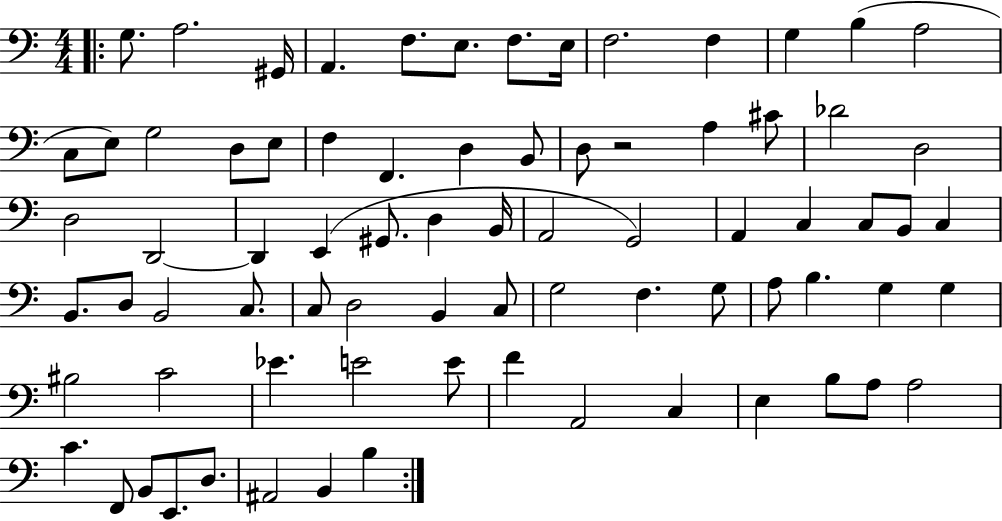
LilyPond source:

{
  \clef bass
  \numericTimeSignature
  \time 4/4
  \key c \major
  \repeat volta 2 { \bar ".|:" g8. a2. gis,16 | a,4. f8. e8. f8. e16 | f2. f4 | g4 b4( a2 | \break c8 e8) g2 d8 e8 | f4 f,4. d4 b,8 | d8 r2 a4 cis'8 | des'2 d2 | \break d2 d,2~ | d,4 e,4( gis,8. d4 b,16 | a,2 g,2) | a,4 c4 c8 b,8 c4 | \break b,8. d8 b,2 c8. | c8 d2 b,4 c8 | g2 f4. g8 | a8 b4. g4 g4 | \break bis2 c'2 | ees'4. e'2 e'8 | f'4 a,2 c4 | e4 b8 a8 a2 | \break c'4. f,8 b,8 e,8. d8. | ais,2 b,4 b4 | }
}